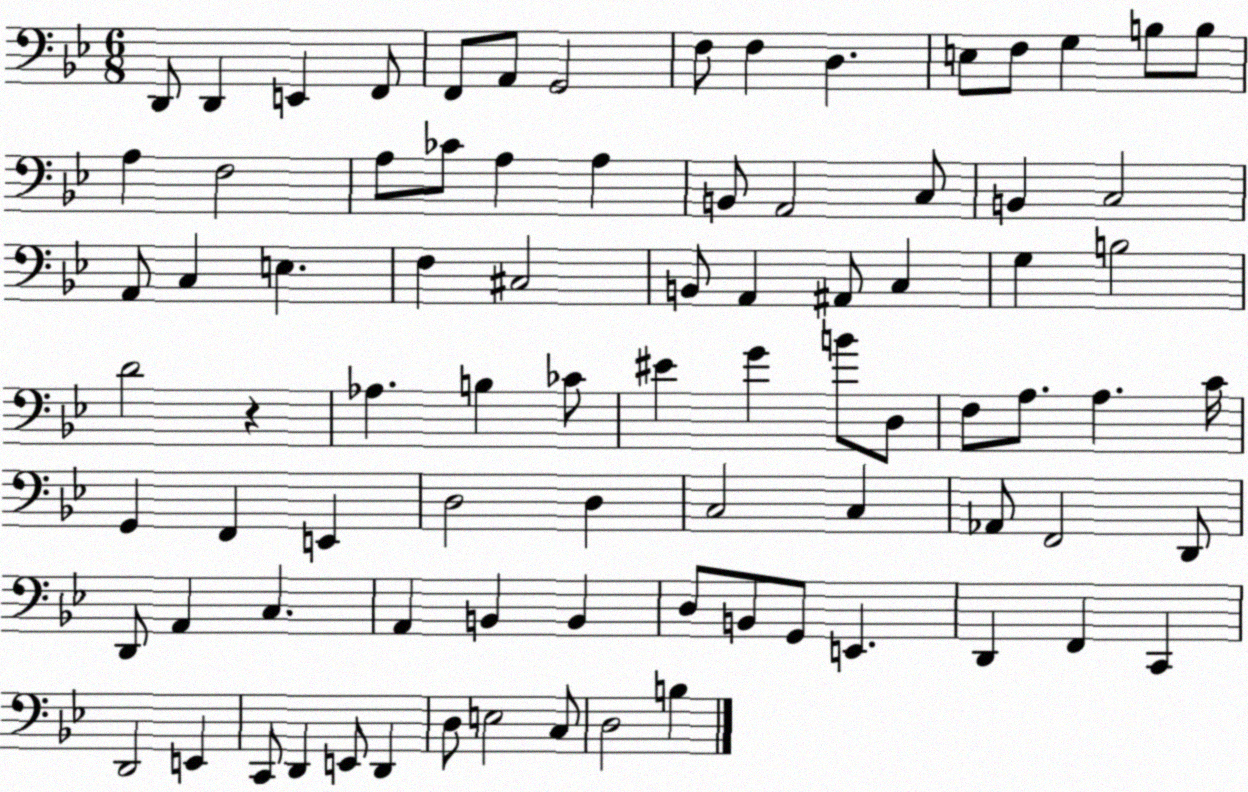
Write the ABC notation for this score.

X:1
T:
M:6/8
L:1/8
K:Bb clef=bass
D,, D,,2 =E,,2 F,, | F,, A,, G,,4 | F, F,2 D,3 | =E, F, G,2 =B, =B, |
A,2 F,4 | A, _C A,2 A,2 | =B,, A,,4 C, | =B,,2 C,4 |
A,, C,2 =E,3 | F,2 ^C,4 | =B,, A,,2 ^A,, C,2 | G,2 =B,4 |
D4 z2 | _A,3 =B,2 _C | ^E2 G2 =B D, | F, A,3/2 A,3 C/2 |
G,,2 F,,2 =E,,2 | D,4 D,2 | C,4 C,2 | _A,, F,,4 D,, |
D,, A,,2 C,3 | A,,2 =B,,2 =B,,2 | D, =B,, G,, =E,,3 | D,,2 F,,2 C,,2 |
D,,4 =E,,2 | C,, D,,2 =E,, D,,2 | D, =E,4 C, | D,4 =B,2 |]